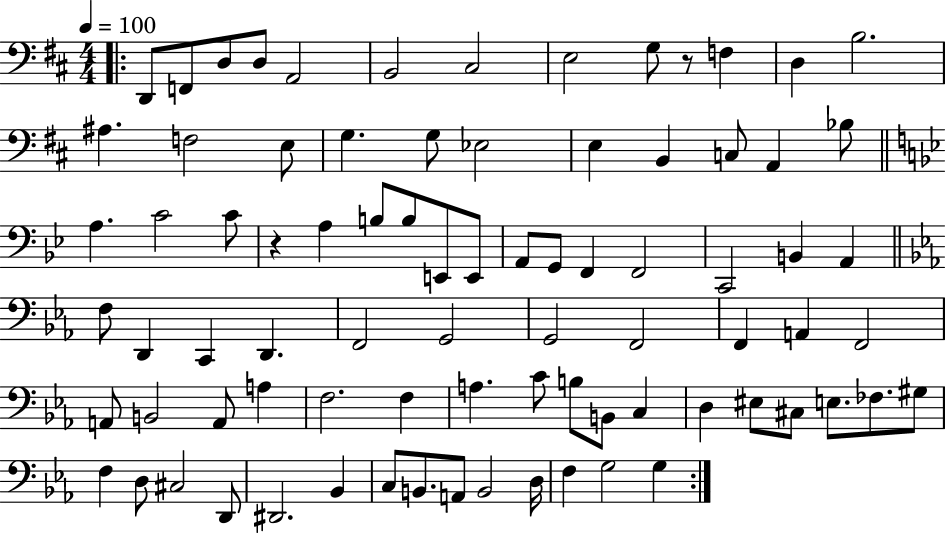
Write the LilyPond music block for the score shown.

{
  \clef bass
  \numericTimeSignature
  \time 4/4
  \key d \major
  \tempo 4 = 100
  \repeat volta 2 { \bar ".|:" d,8 f,8 d8 d8 a,2 | b,2 cis2 | e2 g8 r8 f4 | d4 b2. | \break ais4. f2 e8 | g4. g8 ees2 | e4 b,4 c8 a,4 bes8 | \bar "||" \break \key bes \major a4. c'2 c'8 | r4 a4 b8 b8 e,8 e,8 | a,8 g,8 f,4 f,2 | c,2 b,4 a,4 | \break \bar "||" \break \key ees \major f8 d,4 c,4 d,4. | f,2 g,2 | g,2 f,2 | f,4 a,4 f,2 | \break a,8 b,2 a,8 a4 | f2. f4 | a4. c'8 b8 b,8 c4 | d4 eis8 cis8 e8. fes8. gis8 | \break f4 d8 cis2 d,8 | dis,2. bes,4 | c8 b,8. a,8 b,2 d16 | f4 g2 g4 | \break }
}